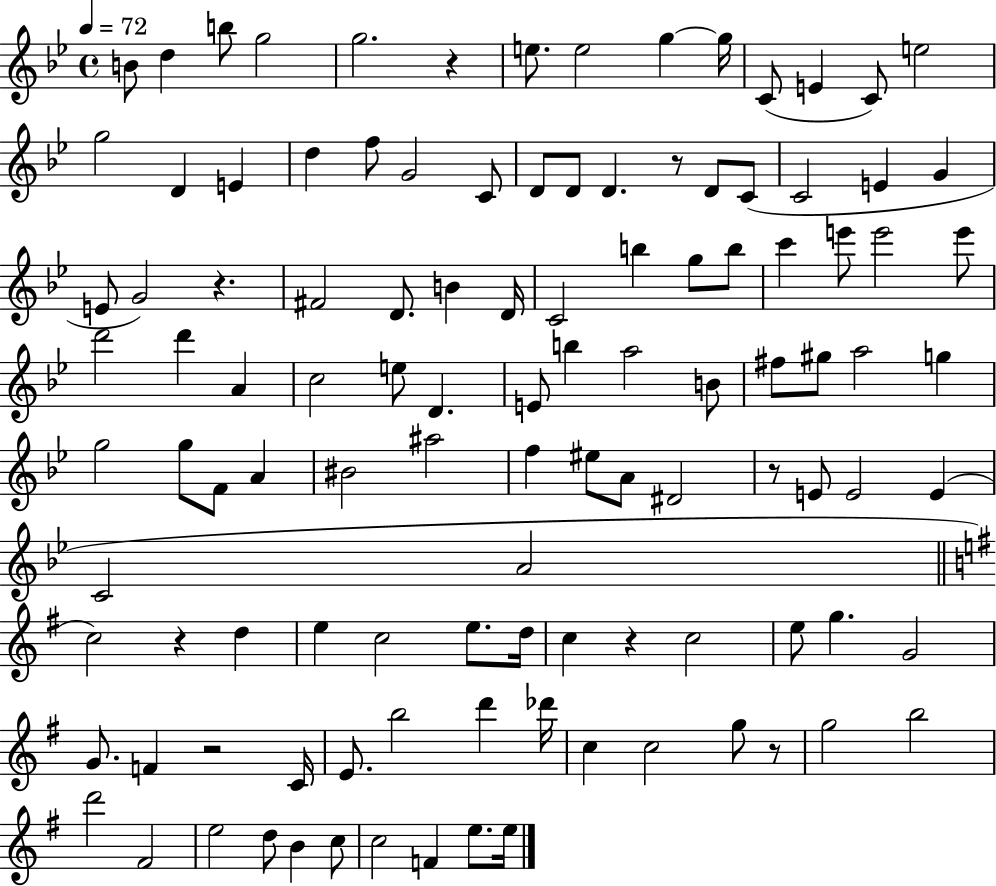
{
  \clef treble
  \time 4/4
  \defaultTimeSignature
  \key bes \major
  \tempo 4 = 72
  b'8 d''4 b''8 g''2 | g''2. r4 | e''8. e''2 g''4~ g''16 | c'8( e'4 c'8) e''2 | \break g''2 d'4 e'4 | d''4 f''8 g'2 c'8 | d'8 d'8 d'4. r8 d'8 c'8( | c'2 e'4 g'4 | \break e'8 g'2) r4. | fis'2 d'8. b'4 d'16 | c'2 b''4 g''8 b''8 | c'''4 e'''8 e'''2 e'''8 | \break d'''2 d'''4 a'4 | c''2 e''8 d'4. | e'8 b''4 a''2 b'8 | fis''8 gis''8 a''2 g''4 | \break g''2 g''8 f'8 a'4 | bis'2 ais''2 | f''4 eis''8 a'8 dis'2 | r8 e'8 e'2 e'4( | \break c'2 a'2 | \bar "||" \break \key e \minor c''2) r4 d''4 | e''4 c''2 e''8. d''16 | c''4 r4 c''2 | e''8 g''4. g'2 | \break g'8. f'4 r2 c'16 | e'8. b''2 d'''4 des'''16 | c''4 c''2 g''8 r8 | g''2 b''2 | \break d'''2 fis'2 | e''2 d''8 b'4 c''8 | c''2 f'4 e''8. e''16 | \bar "|."
}